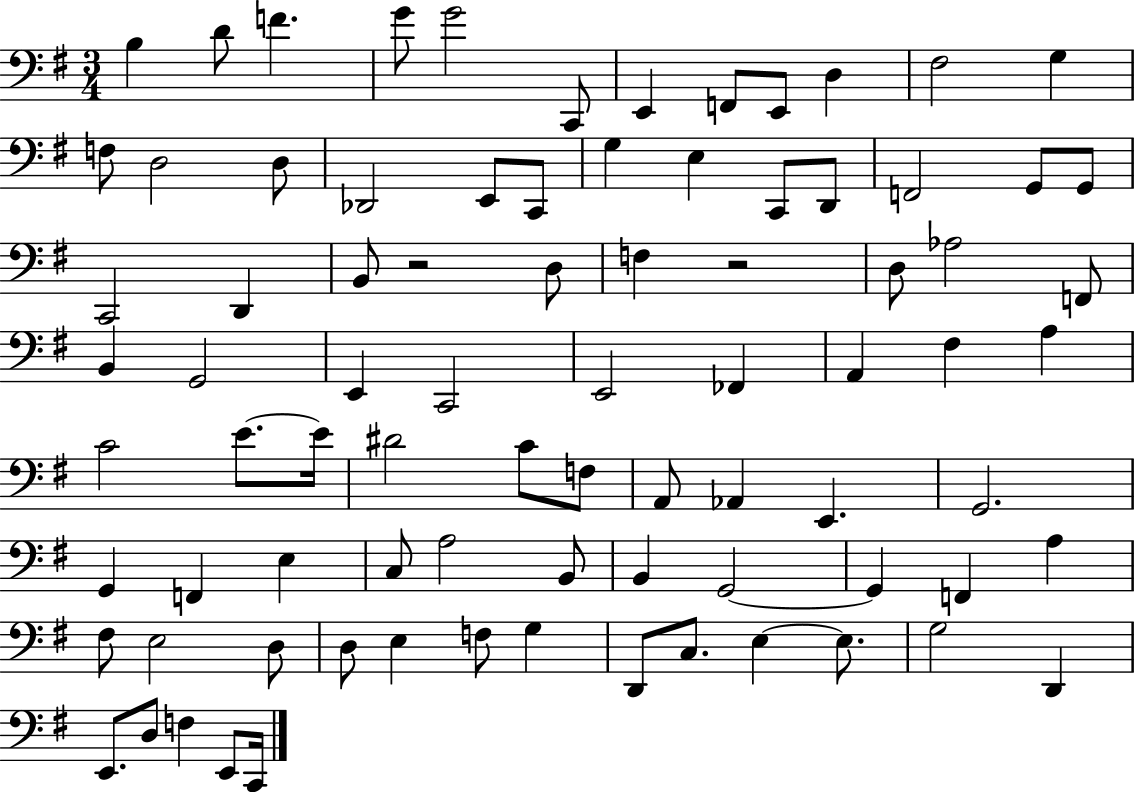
B3/q D4/e F4/q. G4/e G4/h C2/e E2/q F2/e E2/e D3/q F#3/h G3/q F3/e D3/h D3/e Db2/h E2/e C2/e G3/q E3/q C2/e D2/e F2/h G2/e G2/e C2/h D2/q B2/e R/h D3/e F3/q R/h D3/e Ab3/h F2/e B2/q G2/h E2/q C2/h E2/h Fb2/q A2/q F#3/q A3/q C4/h E4/e. E4/s D#4/h C4/e F3/e A2/e Ab2/q E2/q. G2/h. G2/q F2/q E3/q C3/e A3/h B2/e B2/q G2/h G2/q F2/q A3/q F#3/e E3/h D3/e D3/e E3/q F3/e G3/q D2/e C3/e. E3/q E3/e. G3/h D2/q E2/e. D3/e F3/q E2/e C2/s